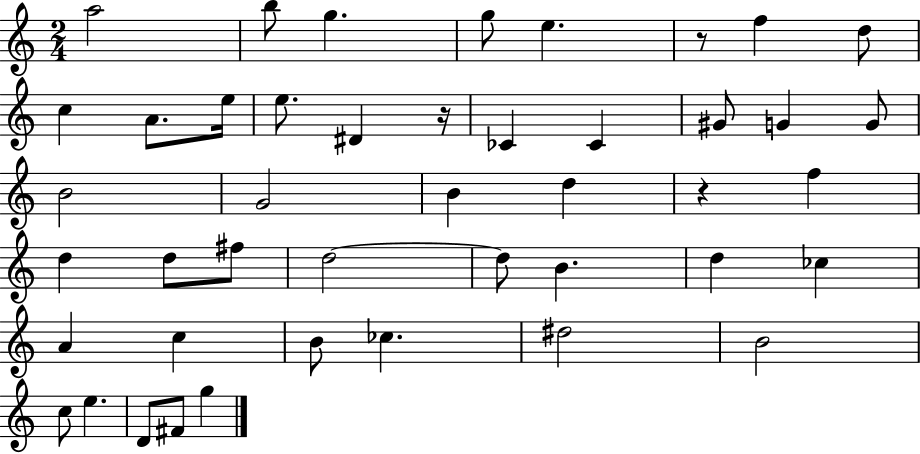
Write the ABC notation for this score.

X:1
T:
M:2/4
L:1/8
K:C
a4 | b g3 | g e3 | z f2 d |
c2 A3/2 e/2 | e3/2 ^D2 z/2 | _C2 _C2 | ^G =G2 =G |
B4 | G4 | B2 d2 | z2 f2 |
d2 d ^f | d4- | d B3 | d2 _c2 |
A2 c2 | B _c3 | ^d4 | B4 |
c e3 | D ^F g2 |]